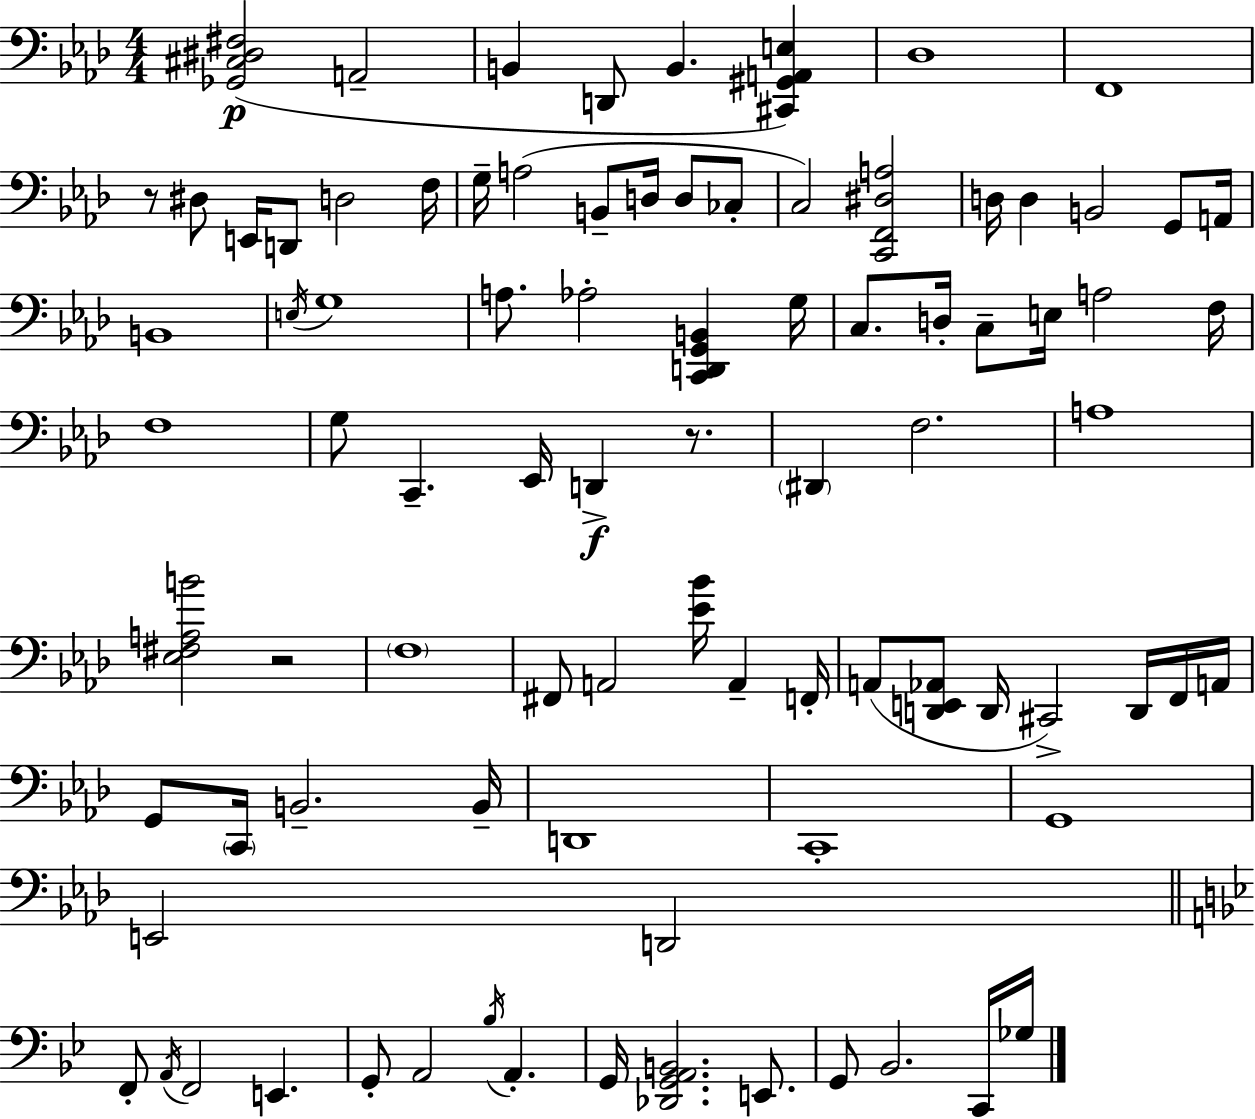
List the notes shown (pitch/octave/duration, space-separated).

[Gb2,C#3,D#3,F#3]/h A2/h B2/q D2/e B2/q. [C#2,G#2,A2,E3]/q Db3/w F2/w R/e D#3/e E2/s D2/e D3/h F3/s G3/s A3/h B2/e D3/s D3/e Cb3/e C3/h [C2,F2,D#3,A3]/h D3/s D3/q B2/h G2/e A2/s B2/w {E3/s} G3/w A3/e. Ab3/h [C2,D2,G2,B2]/q G3/s C3/e. D3/s C3/e E3/s A3/h F3/s F3/w G3/e C2/q. Eb2/s D2/q R/e. D#2/q F3/h. A3/w [Eb3,F#3,A3,B4]/h R/h F3/w F#2/e A2/h [Eb4,Bb4]/s A2/q F2/s A2/e [D2,E2,Ab2]/e D2/s C#2/h D2/s F2/s A2/s G2/e C2/s B2/h. B2/s D2/w C2/w G2/w E2/h D2/h F2/e {A2/s} F2/h E2/q. G2/e A2/h {Bb3/s} A2/q. G2/s [Db2,G2,A2,B2]/h. E2/e. G2/e Bb2/h. C2/s Gb3/s